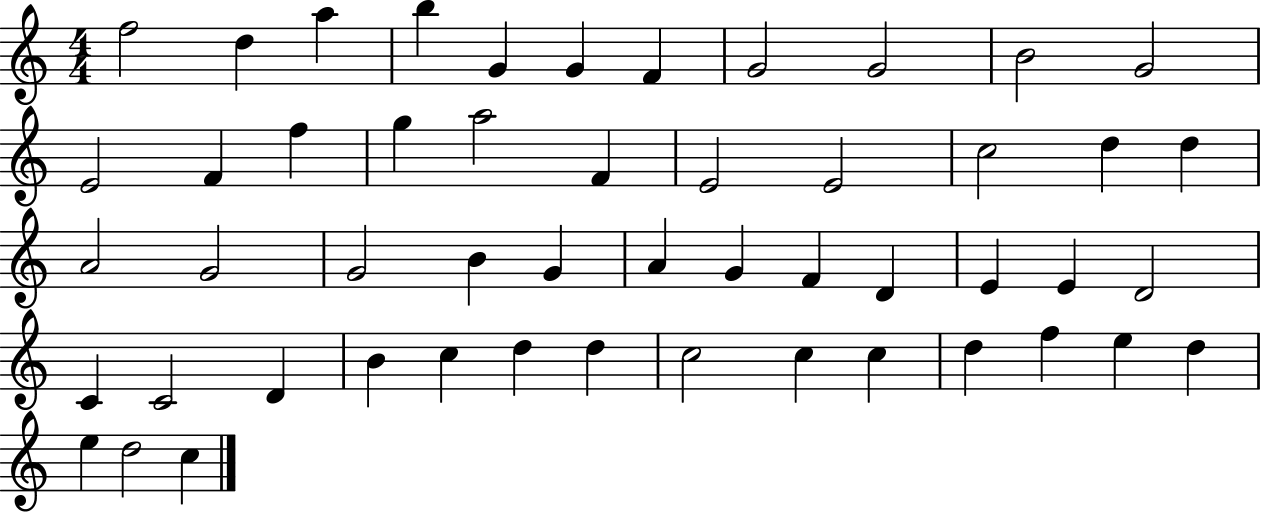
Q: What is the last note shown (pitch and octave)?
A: C5